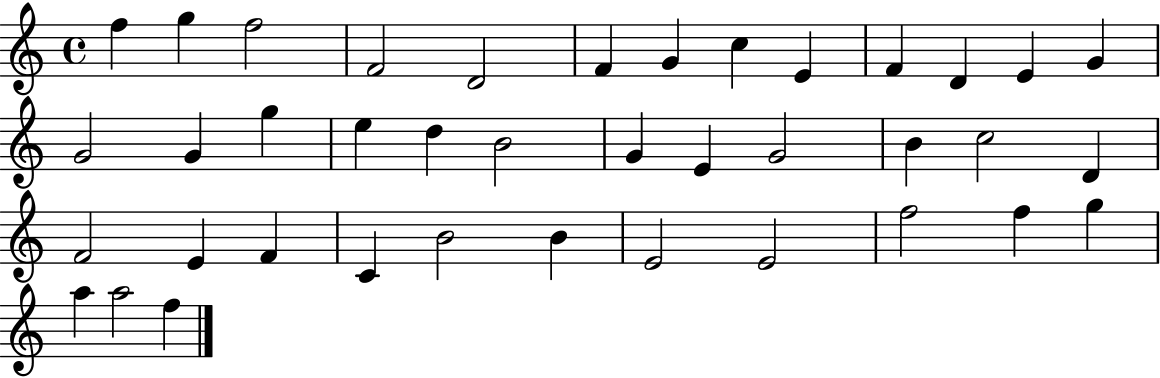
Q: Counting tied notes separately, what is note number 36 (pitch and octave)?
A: G5